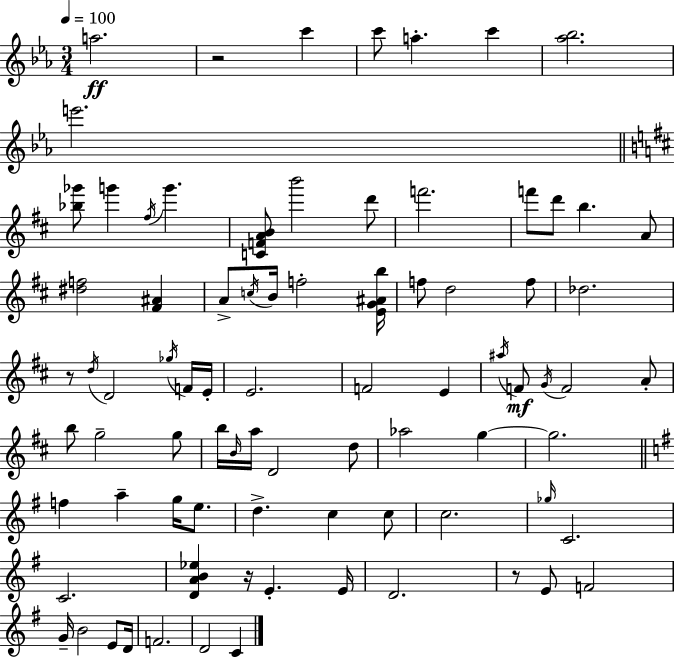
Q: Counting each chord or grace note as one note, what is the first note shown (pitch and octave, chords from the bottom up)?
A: A5